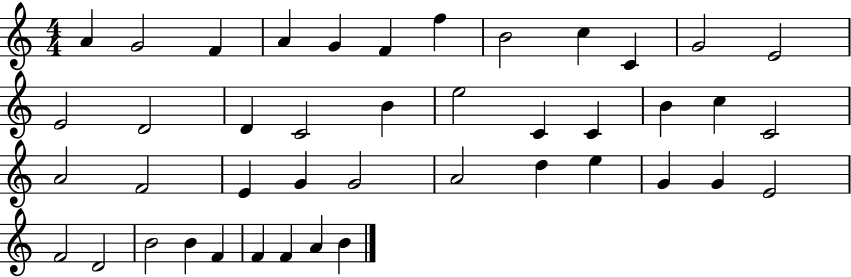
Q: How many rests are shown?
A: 0